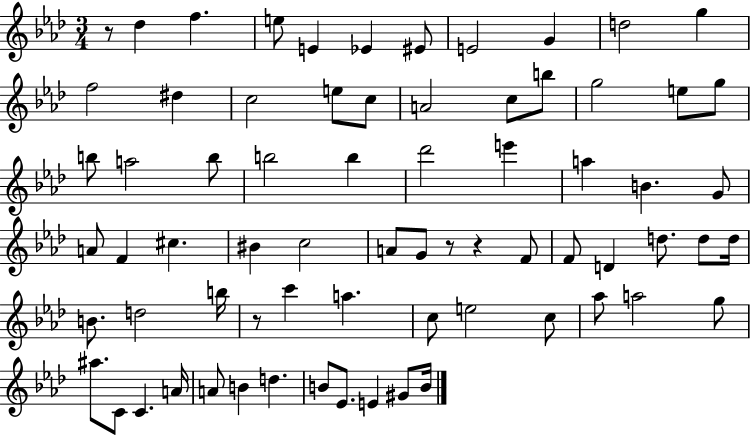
R/e Db5/q F5/q. E5/e E4/q Eb4/q E#4/e E4/h G4/q D5/h G5/q F5/h D#5/q C5/h E5/e C5/e A4/h C5/e B5/e G5/h E5/e G5/e B5/e A5/h B5/e B5/h B5/q Db6/h E6/q A5/q B4/q. G4/e A4/e F4/q C#5/q. B#4/q C5/h A4/e G4/e R/e R/q F4/e F4/e D4/q D5/e. D5/e D5/s B4/e. D5/h B5/s R/e C6/q A5/q. C5/e E5/h C5/e Ab5/e A5/h G5/e A#5/e. C4/e C4/q. A4/s A4/e B4/q D5/q. B4/e Eb4/e. E4/q G#4/e B4/s